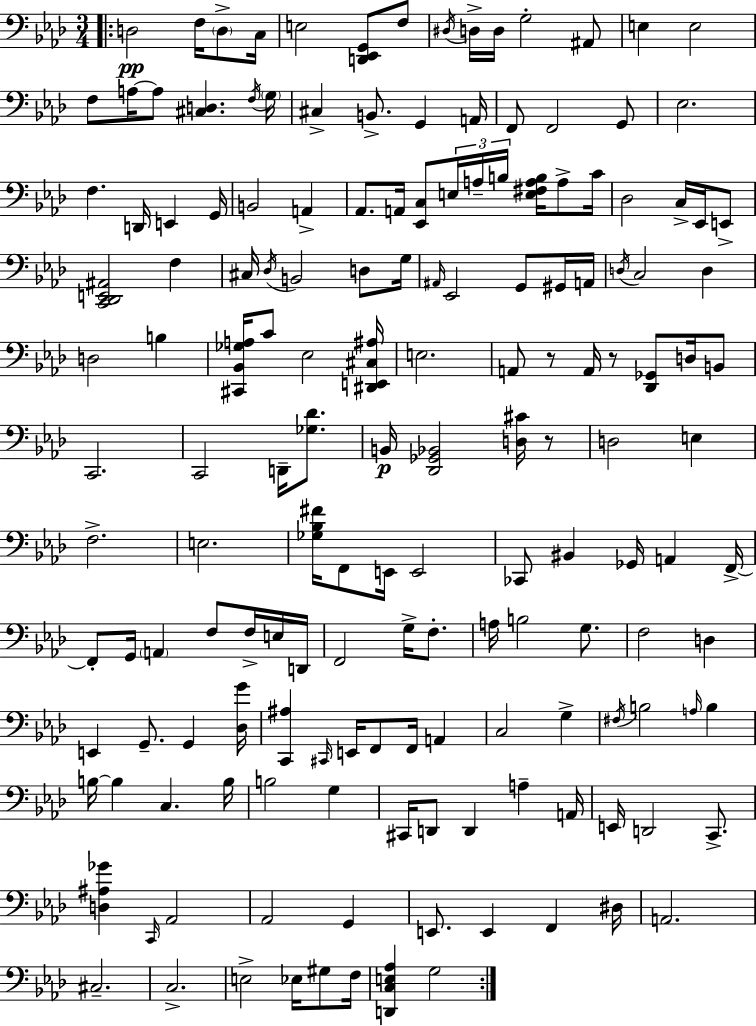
X:1
T:
M:3/4
L:1/8
K:Ab clef=bass
|: !pp!=D,4 F,/2 !accent!=D, C,/2 | =E,4 [=D,,_E,,G,,] F, | {/^D,/2} !accent!=D,/2 =D,/2 .G,4 ^A,, | =E,2 =E,4 |
F, =A,/2- =A, [^C,=D,]3 {/F,/2} G,/2 | !accent!^C,2 !accent!=B,,3/2 G,,2 =A,,/2 | F,, F,,4 G,, | E,6 |
F,3 =D,,/2 =E,,2 G,,/2 | =B,,4 !accent!=A,,2 | A,,3/2 =A,,/2 [E,,C,] (3=E,/2 !tenuto!=A,/2 =B,/2 [=E,^F,=A,=B,]/2 !accent!=A, C/2 | D,4 !accent!C,/2 E,,/2 !accent!=E,, |
[C,,D,,=E,,^A,,]4 F,2 | ^C,/2 {/D,/2} =B,,4 =D, G,/2 | {^A,,/2} E,,4 G,, ^G,,/2 =A,,/2 | {/=D,/2} C,4 =D,2 |
=D,4 =B,2 | [^C,,B,,_G,=A,]/2 =C E,4 [^D,,=E,,^C,^A,]/2 | =E,6 | =A,, z =A,,/2 z [D,,_G,,] =D,/2 =B,, |
C,,6 | C,,4 !tenuto!=D,,/2 [_G,_D]3/2 | !p!=B,,/2 [D,,_G,,_B,,]4 [=D,^C]/2 z | =D,4 =E,2 |
!accent!F,6 | =E,6 | [_G,B,^F]/2 =F,, =E,,/2 =E,,4 | _C,, ^B,,2 _G,,/2 =A,,2 !accent!F,,/2- |
.F,, G,,/2 =A,,2 F, !accent!F,/2 =E,/2 =D,,/2 | F,,4 !accent!G,/2 .F,3/2 | =A,/2 =B,4 G,3/2 | F,4 =D,2 |
=E,,2 !tenuto!G,,3/2 G,,2 [D,G]/2 | [C,,^A,]2 {^C,,/2} =E,,/2 F,, F,,/2 =A,,2 | C,4 !accent!G,2 | {/^F,/2} =B,4 {=A,/2} =B,2 |
=B,/2- =B,2 C,3 =B,/2 | =B,4 G,2 | ^C,,/2 =D,, =D,,2 !tenuto!=A,2 =A,,/2 | =E,,/2 =D,,4 !accent!C,,3/2 |
[=D,^A,_G]2 {C,,/2} _A,,4 | A,,4 G,,2 | =E,,3/2 =E,,2 F,,2 ^D,/2 | =A,,6 |
!tenuto!^C,6 | !accent!C,6 | !accent!=E,4 _E,/2 ^G, F,/2 | [=D,,C,=E,A,]2 G,4 :|